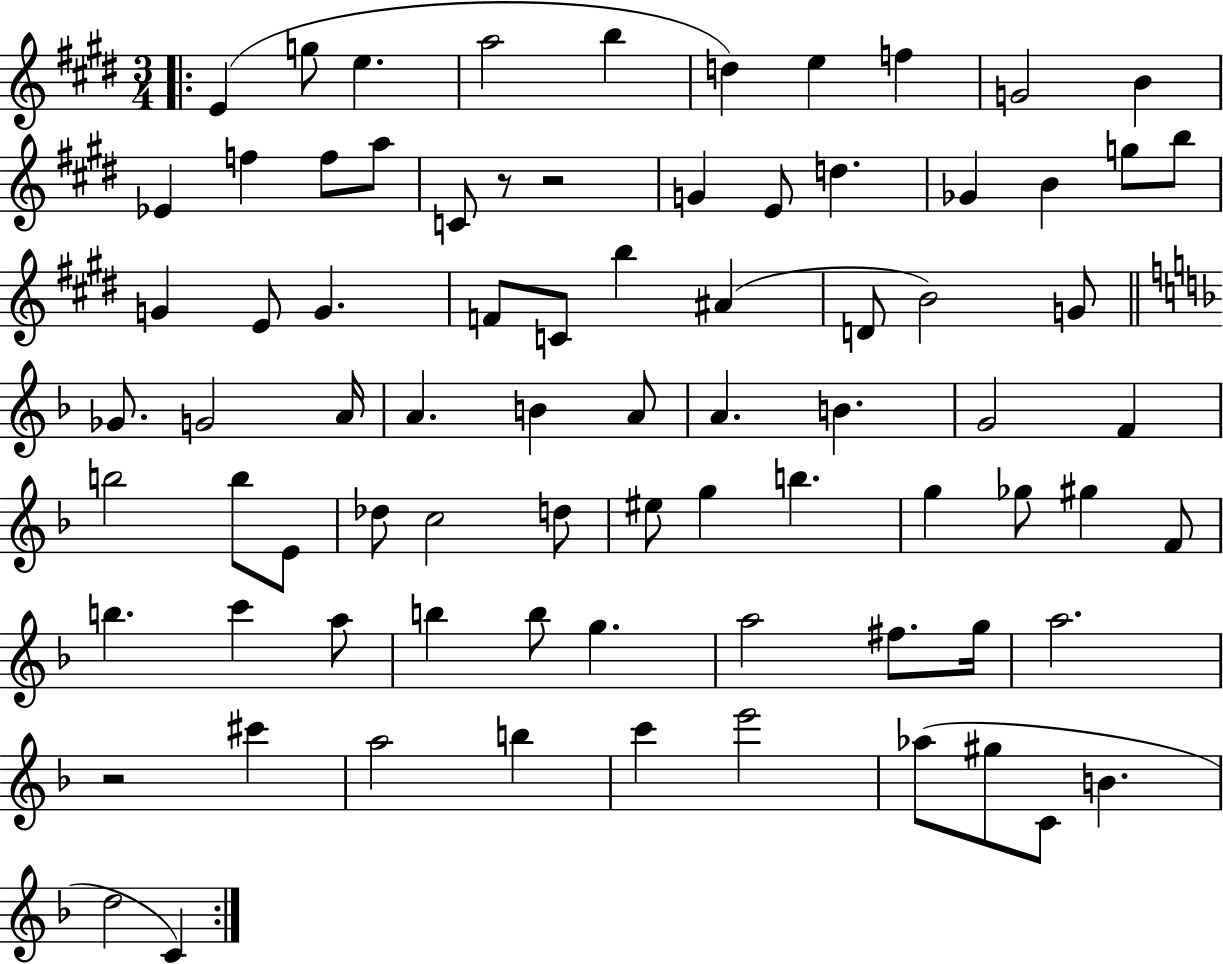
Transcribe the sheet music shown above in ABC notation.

X:1
T:
M:3/4
L:1/8
K:E
|: (E2 =g e3 | a4 b2 | =d2) e2 =f2 | =G4 B2 |
_E2 =f2 =f a | =C z z4 | =G2 E =d3 | _G2 B2 =g b |
=G2 E =G3 | =F =C b2 (^A2 | =D B4) =G ||
K:F
_G3/2 =G4 A/2 | A3 =B2 A | A3 =B3 | G4 F2 |
=b4 =b E | _d c4 =d | ^e g2 =b3 | g2 _g ^g2 F |
=b3 c'2 a | =b2 =b g3 | a4 ^f3/2 g/2 | a6 |
z4 ^c'2 | a4 =b2 | c'2 e'4 | (_a ^g C =B3 |
d4 C2) :|